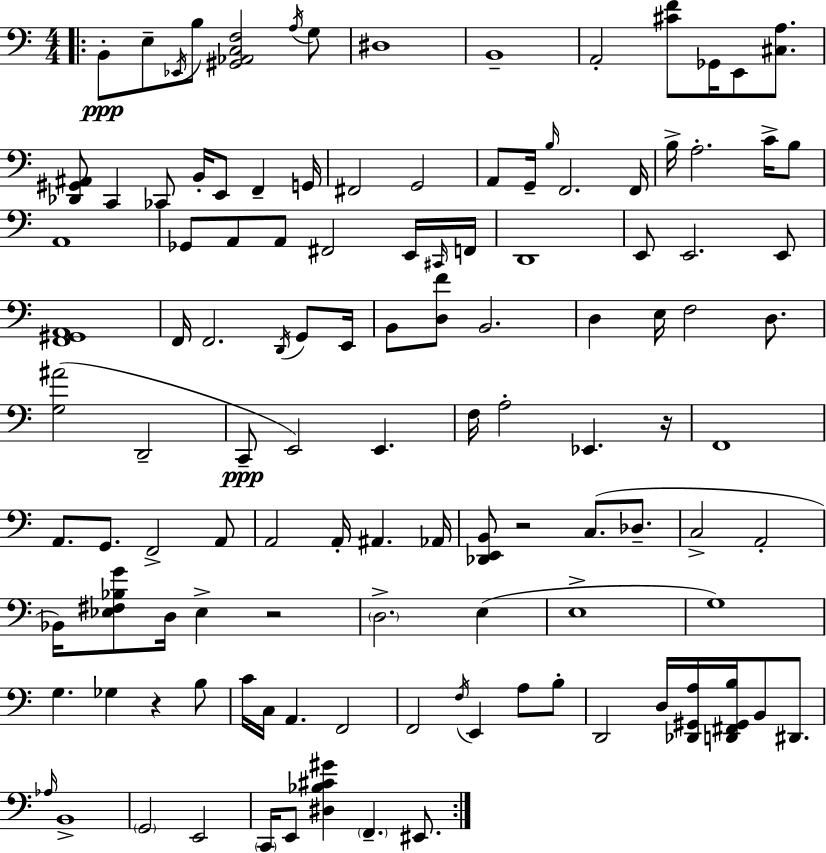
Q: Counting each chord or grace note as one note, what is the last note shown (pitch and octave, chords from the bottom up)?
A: E#2